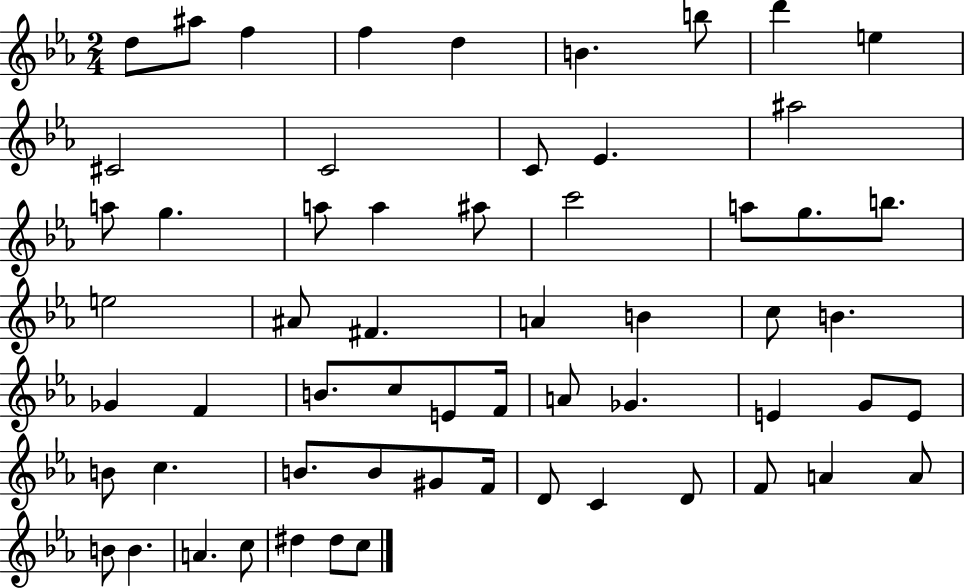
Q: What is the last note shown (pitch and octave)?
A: C5